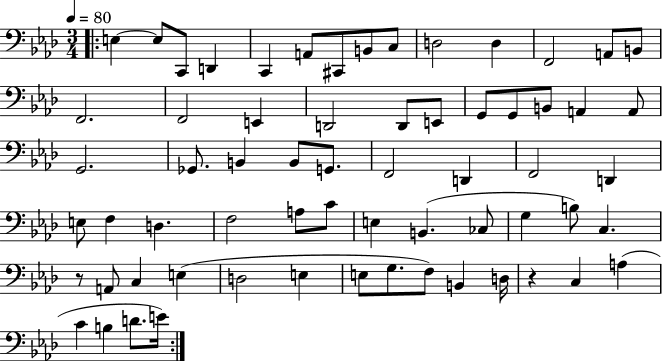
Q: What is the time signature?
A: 3/4